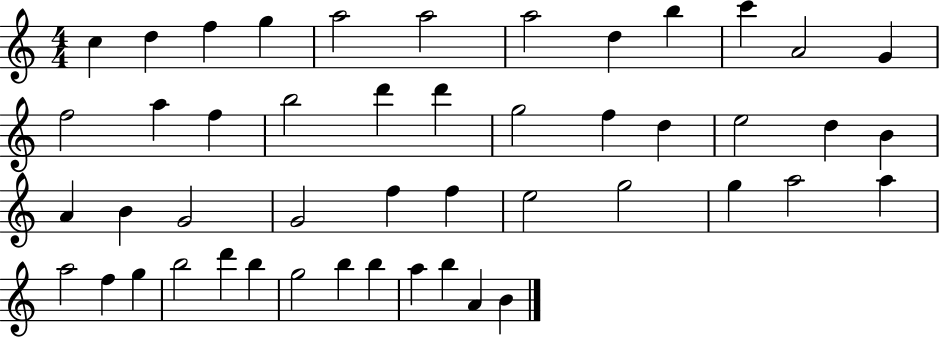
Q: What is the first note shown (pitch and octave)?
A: C5